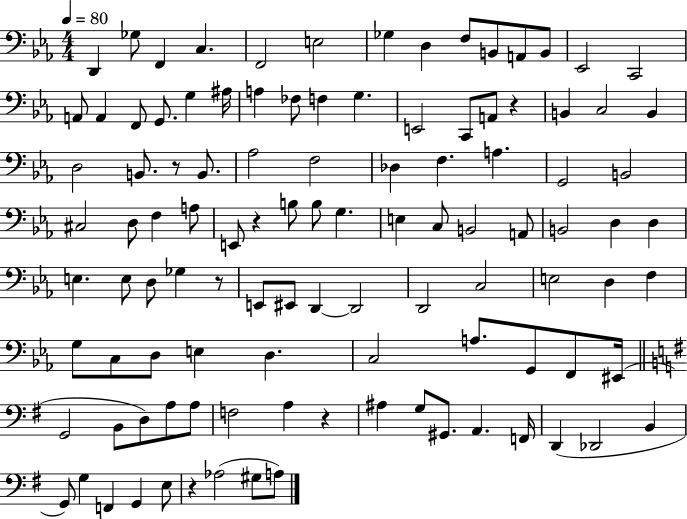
{
  \clef bass
  \numericTimeSignature
  \time 4/4
  \key ees \major
  \tempo 4 = 80
  d,4 ges8 f,4 c4. | f,2 e2 | ges4 d4 f8 b,8 a,8 b,8 | ees,2 c,2 | \break a,8 a,4 f,8 g,8. g4 ais16 | a4 fes8 f4 g4. | e,2 c,8 a,8 r4 | b,4 c2 b,4 | \break d2 b,8. r8 b,8. | aes2 f2 | des4 f4. a4. | g,2 b,2 | \break cis2 d8 f4 a8 | e,8 r4 b8 b8 g4. | e4 c8 b,2 a,8 | b,2 d4 d4 | \break e4. e8 d8 ges4 r8 | e,8 eis,8 d,4~ d,2 | d,2 c2 | e2 d4 f4 | \break g8 c8 d8 e4 d4. | c2 a8. g,8 f,8 eis,16( | \bar "||" \break \key g \major g,2 b,8 d8) a8 a8 | f2 a4 r4 | ais4 g8 gis,8. a,4. f,16 | d,4( des,2 b,4 | \break g,8) g4 f,4 g,4 e8 | r4 aes2( gis8 a8) | \bar "|."
}